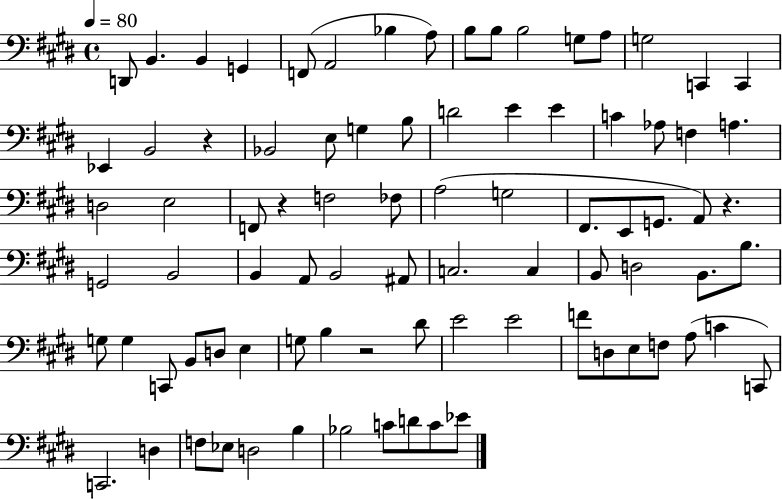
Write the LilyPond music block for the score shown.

{
  \clef bass
  \time 4/4
  \defaultTimeSignature
  \key e \major
  \tempo 4 = 80
  d,8 b,4. b,4 g,4 | f,8( a,2 bes4 a8) | b8 b8 b2 g8 a8 | g2 c,4 c,4 | \break ees,4 b,2 r4 | bes,2 e8 g4 b8 | d'2 e'4 e'4 | c'4 aes8 f4 a4. | \break d2 e2 | f,8 r4 f2 fes8 | a2( g2 | fis,8. e,8 g,8. a,8) r4. | \break g,2 b,2 | b,4 a,8 b,2 ais,8 | c2. c4 | b,8 d2 b,8. b8. | \break g8 g4 c,8 b,8 d8 e4 | g8 b4 r2 dis'8 | e'2 e'2 | f'8 d8 e8 f8 a8( c'4 c,8) | \break c,2. d4 | f8 ees8 d2 b4 | bes2 c'8 d'8 c'8 ees'8 | \bar "|."
}